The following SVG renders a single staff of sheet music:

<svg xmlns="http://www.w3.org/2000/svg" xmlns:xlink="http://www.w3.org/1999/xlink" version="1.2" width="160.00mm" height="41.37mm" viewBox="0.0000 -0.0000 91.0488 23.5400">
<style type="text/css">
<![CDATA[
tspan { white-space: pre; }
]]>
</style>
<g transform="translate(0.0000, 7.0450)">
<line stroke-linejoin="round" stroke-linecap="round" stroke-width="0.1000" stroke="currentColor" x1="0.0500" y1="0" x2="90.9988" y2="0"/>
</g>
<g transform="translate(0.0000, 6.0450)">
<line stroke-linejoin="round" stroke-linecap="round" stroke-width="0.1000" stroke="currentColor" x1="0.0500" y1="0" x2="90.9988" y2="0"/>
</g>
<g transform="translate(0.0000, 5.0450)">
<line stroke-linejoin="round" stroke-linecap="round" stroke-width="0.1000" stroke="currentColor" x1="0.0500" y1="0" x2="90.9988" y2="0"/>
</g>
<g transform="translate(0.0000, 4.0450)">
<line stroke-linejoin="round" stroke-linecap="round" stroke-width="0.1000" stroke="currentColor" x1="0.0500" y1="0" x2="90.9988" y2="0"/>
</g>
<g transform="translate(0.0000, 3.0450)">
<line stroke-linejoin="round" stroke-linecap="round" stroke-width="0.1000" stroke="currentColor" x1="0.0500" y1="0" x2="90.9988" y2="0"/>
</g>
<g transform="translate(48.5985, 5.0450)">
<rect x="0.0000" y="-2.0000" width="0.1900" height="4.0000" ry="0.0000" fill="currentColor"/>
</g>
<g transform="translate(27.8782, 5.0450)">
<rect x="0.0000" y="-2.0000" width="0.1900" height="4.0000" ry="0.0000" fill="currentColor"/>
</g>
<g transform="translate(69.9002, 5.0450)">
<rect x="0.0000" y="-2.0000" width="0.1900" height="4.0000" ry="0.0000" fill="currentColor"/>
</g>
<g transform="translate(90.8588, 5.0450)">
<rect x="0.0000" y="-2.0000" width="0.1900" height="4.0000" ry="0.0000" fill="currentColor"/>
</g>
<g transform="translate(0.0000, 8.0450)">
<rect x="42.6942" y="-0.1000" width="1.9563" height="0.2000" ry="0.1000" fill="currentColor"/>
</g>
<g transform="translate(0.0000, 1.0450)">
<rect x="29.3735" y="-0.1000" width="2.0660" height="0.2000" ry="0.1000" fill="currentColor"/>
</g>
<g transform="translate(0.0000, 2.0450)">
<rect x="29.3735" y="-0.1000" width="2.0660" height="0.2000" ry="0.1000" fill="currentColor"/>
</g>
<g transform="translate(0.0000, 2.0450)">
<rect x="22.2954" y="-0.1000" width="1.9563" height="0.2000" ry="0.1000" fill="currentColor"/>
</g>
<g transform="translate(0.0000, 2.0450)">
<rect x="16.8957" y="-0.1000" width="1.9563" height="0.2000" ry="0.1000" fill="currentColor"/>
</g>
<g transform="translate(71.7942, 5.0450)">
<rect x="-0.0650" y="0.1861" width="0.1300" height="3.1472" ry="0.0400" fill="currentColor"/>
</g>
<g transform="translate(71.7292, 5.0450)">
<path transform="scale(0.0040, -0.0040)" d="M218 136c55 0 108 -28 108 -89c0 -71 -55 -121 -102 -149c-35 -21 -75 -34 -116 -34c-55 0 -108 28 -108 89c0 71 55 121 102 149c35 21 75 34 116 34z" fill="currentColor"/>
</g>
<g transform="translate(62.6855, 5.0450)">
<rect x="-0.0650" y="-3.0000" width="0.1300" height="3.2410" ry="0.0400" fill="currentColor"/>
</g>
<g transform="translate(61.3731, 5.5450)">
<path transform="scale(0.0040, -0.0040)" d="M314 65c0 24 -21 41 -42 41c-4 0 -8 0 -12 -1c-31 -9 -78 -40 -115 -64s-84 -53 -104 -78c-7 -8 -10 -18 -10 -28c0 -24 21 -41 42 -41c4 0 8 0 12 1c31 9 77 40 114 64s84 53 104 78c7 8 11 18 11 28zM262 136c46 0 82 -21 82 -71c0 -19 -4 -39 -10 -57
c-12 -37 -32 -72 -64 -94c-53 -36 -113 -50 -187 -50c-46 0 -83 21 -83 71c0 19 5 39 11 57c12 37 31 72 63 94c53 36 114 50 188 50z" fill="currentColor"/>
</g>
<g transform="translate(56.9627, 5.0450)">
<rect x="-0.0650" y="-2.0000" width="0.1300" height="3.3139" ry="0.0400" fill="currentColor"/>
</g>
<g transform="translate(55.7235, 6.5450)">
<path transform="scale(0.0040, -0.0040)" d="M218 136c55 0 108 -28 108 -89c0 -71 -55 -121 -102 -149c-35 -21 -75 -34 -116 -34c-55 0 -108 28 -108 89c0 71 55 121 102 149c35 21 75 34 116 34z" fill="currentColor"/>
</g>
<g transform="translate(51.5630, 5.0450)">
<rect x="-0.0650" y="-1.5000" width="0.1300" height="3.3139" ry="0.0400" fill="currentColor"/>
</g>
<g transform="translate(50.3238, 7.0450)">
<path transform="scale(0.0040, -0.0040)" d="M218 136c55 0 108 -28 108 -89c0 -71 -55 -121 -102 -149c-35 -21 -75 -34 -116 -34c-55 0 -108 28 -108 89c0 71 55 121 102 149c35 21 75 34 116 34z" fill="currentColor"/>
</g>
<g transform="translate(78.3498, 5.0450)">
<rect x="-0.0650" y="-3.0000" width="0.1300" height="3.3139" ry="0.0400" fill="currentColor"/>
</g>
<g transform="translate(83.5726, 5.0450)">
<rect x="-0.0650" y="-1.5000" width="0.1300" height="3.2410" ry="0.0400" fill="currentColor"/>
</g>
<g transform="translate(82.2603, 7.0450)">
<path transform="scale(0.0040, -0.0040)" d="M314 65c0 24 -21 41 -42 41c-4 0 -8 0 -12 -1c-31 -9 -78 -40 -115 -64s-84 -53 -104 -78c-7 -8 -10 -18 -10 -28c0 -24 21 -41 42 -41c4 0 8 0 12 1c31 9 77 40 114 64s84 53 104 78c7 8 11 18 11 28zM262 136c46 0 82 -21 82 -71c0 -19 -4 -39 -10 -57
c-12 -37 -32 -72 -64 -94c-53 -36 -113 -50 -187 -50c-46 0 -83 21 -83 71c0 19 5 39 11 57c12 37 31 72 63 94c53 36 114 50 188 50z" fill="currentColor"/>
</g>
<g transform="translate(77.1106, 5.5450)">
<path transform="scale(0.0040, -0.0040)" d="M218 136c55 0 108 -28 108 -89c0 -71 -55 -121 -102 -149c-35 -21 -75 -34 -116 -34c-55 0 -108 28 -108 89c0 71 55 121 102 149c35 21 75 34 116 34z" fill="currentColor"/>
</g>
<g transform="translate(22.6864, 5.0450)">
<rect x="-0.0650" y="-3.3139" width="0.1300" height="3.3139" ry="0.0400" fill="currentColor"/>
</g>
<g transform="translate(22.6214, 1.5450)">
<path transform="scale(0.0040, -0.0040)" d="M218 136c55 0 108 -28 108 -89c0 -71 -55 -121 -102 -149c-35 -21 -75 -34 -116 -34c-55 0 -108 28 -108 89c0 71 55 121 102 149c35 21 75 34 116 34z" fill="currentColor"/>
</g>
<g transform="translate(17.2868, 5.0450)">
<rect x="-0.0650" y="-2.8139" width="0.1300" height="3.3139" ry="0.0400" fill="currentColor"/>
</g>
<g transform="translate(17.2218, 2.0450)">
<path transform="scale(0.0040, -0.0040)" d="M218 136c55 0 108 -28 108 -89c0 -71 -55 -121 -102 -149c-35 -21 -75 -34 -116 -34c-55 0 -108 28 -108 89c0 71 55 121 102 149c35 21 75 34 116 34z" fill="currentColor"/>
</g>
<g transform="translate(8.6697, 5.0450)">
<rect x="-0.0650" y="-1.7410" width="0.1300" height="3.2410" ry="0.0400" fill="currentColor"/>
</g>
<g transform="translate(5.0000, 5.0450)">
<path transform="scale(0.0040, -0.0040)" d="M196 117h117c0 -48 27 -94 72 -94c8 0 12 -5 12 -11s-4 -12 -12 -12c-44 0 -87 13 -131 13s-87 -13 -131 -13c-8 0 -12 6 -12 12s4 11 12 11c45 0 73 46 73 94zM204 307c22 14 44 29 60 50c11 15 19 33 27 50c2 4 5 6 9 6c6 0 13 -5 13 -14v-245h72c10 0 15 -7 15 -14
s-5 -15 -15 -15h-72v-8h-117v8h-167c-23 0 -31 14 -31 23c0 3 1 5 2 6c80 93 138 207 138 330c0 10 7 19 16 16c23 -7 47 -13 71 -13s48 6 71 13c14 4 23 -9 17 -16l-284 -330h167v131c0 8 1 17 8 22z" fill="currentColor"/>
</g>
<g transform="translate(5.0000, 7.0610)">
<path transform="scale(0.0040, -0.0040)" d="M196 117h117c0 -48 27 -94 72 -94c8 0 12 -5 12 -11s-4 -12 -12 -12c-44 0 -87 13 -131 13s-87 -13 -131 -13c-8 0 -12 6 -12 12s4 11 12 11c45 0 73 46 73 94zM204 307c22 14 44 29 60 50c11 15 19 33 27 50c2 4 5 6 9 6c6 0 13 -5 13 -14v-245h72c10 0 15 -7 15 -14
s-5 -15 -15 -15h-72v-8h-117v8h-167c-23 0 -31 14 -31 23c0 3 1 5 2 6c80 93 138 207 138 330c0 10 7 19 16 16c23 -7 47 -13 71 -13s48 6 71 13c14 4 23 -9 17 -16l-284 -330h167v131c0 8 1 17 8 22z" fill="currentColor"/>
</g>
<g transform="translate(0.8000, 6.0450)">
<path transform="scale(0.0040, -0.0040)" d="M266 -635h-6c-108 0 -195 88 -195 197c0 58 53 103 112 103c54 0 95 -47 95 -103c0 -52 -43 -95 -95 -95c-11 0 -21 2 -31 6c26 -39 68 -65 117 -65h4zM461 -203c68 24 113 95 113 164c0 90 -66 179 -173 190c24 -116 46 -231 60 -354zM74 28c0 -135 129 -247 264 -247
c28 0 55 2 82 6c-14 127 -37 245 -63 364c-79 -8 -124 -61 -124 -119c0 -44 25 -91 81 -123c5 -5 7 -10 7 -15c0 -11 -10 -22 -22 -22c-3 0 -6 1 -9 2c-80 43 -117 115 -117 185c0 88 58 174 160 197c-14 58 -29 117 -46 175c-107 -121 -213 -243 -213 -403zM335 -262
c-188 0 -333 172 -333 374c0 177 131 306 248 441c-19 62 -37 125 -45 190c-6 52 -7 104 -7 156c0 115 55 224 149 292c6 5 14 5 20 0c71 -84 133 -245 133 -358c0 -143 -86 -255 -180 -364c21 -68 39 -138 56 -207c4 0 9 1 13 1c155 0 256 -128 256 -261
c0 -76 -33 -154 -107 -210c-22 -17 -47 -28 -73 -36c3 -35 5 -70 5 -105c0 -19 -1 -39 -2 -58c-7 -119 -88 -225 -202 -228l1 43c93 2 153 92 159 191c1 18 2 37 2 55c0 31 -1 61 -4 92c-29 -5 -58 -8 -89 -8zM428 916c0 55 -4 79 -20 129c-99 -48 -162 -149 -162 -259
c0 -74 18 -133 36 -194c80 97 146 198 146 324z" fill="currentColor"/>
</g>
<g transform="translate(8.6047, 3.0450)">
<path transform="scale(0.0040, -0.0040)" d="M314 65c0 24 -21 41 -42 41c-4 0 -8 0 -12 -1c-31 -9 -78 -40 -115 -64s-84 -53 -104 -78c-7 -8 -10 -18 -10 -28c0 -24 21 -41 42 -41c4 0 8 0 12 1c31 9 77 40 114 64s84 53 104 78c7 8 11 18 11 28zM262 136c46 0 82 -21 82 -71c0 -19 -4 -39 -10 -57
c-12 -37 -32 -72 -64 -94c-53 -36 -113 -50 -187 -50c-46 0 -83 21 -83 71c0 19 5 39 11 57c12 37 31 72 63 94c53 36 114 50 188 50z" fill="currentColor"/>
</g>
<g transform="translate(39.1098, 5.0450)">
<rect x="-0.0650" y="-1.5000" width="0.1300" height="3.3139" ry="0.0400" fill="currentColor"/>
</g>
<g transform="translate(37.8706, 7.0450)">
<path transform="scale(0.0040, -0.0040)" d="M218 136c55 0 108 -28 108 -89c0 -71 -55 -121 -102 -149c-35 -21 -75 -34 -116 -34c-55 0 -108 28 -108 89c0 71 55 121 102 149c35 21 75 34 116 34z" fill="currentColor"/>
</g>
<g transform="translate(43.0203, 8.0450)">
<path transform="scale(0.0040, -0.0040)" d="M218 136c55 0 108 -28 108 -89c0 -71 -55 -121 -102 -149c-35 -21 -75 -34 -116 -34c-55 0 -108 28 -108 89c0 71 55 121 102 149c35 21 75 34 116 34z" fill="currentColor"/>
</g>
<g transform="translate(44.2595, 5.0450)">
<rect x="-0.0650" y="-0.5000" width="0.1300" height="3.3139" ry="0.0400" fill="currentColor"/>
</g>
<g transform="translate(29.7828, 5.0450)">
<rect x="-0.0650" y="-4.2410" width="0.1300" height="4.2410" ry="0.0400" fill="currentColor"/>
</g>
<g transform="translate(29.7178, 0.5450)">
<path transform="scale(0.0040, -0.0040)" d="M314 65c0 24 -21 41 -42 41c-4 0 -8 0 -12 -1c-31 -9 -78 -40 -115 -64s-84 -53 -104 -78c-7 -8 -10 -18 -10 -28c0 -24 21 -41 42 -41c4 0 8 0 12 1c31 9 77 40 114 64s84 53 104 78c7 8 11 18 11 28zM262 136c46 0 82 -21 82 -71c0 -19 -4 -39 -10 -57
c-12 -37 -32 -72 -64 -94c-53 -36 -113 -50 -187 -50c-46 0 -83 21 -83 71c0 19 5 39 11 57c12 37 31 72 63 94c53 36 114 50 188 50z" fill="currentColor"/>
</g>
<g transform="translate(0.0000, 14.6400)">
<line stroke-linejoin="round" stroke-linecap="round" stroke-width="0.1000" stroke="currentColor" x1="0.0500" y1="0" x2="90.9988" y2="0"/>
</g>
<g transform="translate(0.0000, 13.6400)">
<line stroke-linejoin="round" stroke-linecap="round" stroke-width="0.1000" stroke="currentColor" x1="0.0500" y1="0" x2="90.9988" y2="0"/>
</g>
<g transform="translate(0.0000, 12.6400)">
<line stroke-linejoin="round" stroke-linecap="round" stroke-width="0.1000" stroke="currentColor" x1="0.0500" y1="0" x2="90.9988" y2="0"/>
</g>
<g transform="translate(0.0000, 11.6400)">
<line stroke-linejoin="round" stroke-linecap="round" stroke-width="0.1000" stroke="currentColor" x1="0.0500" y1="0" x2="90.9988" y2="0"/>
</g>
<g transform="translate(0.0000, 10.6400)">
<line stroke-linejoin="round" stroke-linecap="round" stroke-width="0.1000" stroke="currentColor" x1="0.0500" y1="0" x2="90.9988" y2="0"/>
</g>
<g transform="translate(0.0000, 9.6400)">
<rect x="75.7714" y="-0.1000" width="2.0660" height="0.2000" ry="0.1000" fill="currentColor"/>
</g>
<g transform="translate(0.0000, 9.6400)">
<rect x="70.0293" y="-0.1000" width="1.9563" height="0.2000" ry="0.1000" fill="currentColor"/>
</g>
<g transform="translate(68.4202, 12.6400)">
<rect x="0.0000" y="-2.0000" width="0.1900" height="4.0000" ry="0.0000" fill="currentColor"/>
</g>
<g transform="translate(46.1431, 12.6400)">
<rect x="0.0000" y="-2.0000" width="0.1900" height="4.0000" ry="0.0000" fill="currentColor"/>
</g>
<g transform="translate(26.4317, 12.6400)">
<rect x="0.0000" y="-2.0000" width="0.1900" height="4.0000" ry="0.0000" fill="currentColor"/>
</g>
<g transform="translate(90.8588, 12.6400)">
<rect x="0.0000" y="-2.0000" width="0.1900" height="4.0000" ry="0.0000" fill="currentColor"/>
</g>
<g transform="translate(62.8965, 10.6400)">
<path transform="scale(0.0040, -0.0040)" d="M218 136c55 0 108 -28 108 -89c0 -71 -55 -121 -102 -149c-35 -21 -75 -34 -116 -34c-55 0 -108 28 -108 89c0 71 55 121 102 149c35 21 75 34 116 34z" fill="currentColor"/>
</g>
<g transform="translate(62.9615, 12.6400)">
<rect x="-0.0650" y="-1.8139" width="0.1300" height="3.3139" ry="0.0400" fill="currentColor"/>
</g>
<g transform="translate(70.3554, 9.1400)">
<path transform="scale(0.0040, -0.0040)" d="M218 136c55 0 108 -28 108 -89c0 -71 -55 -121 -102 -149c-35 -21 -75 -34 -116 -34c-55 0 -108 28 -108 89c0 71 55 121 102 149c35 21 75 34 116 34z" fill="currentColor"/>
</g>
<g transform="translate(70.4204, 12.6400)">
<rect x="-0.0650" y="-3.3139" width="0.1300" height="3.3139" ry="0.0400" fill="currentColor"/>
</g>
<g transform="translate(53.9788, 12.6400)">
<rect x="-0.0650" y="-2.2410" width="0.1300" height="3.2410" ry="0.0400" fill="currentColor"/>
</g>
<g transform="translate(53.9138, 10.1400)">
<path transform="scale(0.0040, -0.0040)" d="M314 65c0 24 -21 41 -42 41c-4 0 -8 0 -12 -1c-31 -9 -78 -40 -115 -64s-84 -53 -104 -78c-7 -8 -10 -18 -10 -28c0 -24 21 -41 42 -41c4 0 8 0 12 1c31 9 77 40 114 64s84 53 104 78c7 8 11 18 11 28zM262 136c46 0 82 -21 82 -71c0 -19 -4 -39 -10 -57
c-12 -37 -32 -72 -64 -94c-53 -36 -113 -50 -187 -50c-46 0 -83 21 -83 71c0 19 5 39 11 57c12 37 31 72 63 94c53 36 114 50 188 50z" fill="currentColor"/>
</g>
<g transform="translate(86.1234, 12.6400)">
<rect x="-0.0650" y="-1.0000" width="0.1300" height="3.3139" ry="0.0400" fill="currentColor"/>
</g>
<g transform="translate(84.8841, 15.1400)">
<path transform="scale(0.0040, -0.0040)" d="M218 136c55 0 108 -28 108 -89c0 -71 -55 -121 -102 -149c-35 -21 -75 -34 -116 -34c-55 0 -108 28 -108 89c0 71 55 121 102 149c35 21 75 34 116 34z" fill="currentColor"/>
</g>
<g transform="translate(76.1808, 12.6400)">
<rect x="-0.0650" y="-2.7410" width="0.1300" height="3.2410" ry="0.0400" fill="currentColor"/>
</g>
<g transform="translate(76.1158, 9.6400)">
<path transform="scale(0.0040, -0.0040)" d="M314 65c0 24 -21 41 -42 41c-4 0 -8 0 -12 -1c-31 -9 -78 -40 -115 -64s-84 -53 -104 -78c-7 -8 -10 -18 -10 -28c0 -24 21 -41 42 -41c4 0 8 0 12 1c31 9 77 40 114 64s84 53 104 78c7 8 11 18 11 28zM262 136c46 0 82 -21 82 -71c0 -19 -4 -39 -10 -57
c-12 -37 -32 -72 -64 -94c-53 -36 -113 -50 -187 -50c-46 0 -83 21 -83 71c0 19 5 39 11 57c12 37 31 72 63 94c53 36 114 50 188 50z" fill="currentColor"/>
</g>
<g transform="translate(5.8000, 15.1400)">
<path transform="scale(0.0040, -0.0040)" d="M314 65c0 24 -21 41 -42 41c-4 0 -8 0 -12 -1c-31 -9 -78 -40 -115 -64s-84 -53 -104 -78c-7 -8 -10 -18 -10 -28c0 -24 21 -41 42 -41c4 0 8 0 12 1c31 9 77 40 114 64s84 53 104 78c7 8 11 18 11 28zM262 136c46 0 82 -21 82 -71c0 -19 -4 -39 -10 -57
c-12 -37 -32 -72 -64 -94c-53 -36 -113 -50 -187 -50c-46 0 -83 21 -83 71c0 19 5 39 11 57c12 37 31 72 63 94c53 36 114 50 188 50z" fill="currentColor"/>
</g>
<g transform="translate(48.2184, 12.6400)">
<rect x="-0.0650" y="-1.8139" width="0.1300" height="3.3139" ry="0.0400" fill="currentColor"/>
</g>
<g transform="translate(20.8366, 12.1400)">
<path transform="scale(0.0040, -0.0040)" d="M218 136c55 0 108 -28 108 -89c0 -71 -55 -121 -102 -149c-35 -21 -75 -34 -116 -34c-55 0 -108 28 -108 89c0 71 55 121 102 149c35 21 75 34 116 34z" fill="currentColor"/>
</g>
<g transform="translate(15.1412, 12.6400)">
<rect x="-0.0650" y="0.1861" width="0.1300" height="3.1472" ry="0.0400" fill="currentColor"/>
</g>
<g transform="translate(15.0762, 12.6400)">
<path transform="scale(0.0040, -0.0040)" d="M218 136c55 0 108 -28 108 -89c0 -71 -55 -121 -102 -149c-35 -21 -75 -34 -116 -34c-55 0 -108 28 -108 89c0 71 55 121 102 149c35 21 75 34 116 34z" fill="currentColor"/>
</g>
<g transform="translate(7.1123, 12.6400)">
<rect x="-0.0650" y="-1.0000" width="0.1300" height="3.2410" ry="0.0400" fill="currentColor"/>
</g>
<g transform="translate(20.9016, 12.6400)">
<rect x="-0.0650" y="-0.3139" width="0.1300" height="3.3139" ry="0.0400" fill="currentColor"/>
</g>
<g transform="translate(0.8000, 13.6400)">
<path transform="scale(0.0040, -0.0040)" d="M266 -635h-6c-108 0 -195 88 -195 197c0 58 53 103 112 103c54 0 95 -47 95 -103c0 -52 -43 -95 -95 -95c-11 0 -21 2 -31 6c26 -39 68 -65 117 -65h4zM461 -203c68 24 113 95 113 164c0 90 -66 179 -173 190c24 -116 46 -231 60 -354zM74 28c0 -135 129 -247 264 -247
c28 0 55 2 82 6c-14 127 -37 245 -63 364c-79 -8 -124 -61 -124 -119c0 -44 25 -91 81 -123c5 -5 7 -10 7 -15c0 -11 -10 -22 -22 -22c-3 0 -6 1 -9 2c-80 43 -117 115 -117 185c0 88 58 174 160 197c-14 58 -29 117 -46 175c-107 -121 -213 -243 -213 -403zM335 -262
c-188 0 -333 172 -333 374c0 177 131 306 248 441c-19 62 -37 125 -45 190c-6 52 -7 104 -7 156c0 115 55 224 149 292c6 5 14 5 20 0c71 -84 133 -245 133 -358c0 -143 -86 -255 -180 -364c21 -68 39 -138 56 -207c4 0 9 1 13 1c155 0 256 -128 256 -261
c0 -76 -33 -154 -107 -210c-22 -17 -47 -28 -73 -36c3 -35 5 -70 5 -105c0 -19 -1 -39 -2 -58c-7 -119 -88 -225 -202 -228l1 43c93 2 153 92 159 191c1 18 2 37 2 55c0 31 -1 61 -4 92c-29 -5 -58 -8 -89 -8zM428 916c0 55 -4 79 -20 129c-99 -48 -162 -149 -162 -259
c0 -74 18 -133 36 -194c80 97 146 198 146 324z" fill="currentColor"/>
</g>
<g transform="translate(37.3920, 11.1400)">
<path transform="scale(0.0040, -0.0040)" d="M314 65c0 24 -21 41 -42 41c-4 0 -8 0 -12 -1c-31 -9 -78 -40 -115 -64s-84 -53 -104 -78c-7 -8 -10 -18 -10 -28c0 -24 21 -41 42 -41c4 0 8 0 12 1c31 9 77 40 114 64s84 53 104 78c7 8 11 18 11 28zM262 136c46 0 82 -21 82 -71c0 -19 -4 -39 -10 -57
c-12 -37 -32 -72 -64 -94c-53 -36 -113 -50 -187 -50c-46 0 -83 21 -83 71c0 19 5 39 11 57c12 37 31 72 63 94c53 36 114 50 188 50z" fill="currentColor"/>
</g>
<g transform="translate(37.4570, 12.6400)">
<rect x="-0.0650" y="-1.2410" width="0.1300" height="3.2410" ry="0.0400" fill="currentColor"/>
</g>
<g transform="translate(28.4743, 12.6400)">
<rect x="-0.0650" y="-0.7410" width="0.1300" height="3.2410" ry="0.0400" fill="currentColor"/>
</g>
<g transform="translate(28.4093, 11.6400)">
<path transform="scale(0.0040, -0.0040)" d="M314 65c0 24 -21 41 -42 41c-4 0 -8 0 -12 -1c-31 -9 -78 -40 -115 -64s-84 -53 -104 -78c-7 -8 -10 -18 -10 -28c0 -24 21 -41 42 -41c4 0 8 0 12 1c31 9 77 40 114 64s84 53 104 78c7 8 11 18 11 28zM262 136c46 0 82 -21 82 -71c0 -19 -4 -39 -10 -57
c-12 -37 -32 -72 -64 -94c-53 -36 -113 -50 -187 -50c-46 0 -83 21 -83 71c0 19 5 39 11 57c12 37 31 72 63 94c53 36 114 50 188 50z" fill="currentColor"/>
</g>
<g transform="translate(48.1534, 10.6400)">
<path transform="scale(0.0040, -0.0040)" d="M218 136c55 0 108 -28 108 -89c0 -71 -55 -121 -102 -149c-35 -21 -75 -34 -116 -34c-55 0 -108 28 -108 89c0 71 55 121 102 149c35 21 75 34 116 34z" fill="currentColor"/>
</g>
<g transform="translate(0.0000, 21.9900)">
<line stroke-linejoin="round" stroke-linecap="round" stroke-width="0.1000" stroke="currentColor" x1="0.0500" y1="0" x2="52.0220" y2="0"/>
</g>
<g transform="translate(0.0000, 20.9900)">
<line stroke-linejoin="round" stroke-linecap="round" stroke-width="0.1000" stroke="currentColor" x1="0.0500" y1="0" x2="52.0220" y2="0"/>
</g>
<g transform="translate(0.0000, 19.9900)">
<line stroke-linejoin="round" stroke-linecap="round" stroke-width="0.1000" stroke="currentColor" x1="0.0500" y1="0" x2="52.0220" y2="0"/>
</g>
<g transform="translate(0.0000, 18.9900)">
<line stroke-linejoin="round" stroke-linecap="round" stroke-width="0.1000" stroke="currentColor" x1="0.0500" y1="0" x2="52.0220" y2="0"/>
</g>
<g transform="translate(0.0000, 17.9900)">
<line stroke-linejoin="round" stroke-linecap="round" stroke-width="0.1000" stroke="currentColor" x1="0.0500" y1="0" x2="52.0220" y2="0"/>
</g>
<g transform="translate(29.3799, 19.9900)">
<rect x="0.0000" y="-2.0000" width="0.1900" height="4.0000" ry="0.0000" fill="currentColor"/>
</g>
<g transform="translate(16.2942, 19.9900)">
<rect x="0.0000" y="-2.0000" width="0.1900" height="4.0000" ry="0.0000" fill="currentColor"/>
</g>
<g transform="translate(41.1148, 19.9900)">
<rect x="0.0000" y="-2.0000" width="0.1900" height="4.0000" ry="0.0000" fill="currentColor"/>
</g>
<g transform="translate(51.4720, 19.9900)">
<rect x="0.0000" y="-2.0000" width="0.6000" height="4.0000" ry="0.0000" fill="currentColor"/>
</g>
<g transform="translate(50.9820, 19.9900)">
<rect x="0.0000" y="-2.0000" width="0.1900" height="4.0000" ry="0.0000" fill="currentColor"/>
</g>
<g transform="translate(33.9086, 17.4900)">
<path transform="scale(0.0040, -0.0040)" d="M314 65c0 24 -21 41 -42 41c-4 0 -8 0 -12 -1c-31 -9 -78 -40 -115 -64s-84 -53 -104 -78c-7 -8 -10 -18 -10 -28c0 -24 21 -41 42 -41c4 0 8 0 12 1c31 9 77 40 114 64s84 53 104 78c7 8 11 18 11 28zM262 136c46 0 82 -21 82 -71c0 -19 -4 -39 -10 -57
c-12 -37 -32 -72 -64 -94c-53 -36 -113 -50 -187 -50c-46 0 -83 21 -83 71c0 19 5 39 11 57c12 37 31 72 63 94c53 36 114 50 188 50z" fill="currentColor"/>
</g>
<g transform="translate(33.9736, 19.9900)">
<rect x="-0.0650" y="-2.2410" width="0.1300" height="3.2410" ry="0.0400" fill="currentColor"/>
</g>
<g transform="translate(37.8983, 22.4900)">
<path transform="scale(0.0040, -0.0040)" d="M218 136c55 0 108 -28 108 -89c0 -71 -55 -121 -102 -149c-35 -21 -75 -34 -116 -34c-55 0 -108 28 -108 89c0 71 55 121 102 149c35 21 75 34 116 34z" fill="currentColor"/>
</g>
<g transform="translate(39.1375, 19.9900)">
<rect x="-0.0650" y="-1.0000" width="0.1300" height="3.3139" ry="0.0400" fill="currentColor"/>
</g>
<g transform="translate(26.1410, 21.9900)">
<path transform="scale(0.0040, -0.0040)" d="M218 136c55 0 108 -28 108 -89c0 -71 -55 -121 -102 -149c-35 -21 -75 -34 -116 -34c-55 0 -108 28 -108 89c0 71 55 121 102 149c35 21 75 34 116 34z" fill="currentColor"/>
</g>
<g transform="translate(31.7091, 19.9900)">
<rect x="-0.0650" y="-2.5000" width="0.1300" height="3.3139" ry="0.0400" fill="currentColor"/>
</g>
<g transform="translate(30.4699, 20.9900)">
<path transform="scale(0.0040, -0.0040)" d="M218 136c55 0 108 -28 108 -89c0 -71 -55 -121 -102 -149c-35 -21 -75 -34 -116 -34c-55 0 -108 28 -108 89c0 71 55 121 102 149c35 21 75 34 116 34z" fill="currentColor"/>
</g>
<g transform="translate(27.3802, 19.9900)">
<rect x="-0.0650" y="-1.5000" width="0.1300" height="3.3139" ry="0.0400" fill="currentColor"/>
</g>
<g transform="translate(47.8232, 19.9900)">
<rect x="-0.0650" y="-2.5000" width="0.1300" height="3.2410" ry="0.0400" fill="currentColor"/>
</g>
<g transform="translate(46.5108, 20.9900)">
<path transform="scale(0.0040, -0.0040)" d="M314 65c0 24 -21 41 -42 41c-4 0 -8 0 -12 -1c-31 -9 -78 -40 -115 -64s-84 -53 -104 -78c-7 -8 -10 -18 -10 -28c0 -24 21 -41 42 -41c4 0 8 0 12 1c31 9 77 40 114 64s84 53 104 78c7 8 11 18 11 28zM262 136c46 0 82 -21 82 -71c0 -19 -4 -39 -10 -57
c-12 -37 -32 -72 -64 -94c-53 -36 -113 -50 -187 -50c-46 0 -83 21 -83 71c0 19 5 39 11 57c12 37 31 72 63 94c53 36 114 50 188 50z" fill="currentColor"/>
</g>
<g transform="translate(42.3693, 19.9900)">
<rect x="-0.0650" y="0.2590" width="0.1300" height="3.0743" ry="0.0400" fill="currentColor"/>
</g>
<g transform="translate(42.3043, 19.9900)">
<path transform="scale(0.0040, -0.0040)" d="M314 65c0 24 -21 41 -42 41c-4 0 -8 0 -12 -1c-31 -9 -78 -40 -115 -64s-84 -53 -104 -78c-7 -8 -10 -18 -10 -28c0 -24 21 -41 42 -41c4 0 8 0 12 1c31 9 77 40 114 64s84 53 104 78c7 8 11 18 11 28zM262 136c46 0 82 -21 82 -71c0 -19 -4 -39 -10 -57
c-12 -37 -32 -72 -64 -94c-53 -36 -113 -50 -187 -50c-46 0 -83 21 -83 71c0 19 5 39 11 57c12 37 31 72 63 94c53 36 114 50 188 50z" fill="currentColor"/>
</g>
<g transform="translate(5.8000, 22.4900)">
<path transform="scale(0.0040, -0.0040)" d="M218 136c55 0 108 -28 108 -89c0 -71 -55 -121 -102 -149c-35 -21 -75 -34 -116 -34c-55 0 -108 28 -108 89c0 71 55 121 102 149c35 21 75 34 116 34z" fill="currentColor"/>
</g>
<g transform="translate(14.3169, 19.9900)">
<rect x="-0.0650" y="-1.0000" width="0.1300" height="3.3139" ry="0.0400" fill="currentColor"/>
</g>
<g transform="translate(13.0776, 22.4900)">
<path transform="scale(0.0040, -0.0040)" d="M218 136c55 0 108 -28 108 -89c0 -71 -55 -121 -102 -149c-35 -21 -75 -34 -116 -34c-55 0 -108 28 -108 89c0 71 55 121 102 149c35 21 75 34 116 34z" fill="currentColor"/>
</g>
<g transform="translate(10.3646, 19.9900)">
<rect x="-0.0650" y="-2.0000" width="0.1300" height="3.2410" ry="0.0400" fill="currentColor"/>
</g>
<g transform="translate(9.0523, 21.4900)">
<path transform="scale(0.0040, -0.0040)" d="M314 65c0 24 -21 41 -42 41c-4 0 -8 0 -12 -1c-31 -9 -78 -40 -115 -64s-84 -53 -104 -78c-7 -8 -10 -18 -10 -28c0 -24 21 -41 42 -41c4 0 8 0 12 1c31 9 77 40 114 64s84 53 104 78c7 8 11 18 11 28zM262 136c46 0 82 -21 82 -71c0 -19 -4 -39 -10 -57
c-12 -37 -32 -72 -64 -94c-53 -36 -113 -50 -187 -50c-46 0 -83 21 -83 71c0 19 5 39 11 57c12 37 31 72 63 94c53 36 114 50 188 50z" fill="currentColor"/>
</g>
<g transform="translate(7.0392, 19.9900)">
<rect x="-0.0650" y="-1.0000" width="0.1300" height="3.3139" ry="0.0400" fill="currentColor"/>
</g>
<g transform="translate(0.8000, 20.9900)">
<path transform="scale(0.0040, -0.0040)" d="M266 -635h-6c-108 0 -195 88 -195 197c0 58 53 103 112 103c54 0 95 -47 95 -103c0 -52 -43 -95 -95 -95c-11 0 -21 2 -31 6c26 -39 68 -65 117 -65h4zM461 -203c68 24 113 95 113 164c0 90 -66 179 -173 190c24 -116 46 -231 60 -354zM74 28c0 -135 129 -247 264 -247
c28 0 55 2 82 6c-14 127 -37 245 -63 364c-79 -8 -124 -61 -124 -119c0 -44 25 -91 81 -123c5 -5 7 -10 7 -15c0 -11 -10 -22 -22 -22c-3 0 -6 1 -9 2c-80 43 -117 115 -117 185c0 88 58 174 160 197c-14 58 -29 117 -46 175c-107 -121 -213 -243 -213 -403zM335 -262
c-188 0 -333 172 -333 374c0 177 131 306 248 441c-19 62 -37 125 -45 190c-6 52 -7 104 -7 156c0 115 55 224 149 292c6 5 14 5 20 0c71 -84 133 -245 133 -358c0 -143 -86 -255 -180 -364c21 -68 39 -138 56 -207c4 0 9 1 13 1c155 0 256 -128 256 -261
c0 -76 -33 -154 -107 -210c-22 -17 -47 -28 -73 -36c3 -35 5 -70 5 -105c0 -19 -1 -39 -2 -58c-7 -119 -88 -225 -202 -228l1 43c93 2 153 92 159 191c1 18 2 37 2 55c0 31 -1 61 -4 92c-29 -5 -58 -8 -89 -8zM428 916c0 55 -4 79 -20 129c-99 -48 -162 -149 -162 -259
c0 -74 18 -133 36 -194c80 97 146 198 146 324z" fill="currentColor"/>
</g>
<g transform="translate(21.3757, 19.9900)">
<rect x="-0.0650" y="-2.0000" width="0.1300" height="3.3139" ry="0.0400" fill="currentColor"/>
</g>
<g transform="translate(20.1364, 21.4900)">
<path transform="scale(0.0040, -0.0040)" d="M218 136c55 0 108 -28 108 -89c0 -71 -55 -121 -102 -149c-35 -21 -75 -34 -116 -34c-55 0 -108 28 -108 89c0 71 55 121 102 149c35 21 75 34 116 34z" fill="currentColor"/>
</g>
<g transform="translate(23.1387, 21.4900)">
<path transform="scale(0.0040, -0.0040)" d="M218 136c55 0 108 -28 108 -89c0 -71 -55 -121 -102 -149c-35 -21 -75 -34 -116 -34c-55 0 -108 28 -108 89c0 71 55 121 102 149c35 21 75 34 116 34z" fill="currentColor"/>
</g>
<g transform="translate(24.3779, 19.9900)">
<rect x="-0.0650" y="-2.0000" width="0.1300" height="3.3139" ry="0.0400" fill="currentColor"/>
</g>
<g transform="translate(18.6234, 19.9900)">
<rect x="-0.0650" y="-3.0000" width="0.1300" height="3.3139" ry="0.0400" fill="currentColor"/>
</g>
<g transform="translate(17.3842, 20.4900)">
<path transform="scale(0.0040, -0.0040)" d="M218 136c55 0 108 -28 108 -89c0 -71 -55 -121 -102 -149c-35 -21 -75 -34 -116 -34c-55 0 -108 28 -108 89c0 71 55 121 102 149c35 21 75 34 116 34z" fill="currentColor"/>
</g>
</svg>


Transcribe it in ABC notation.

X:1
T:
M:4/4
L:1/8
K:C
f4 a2 b2 | d'4 E2 C2 | E2 F2 A4 | B2 A2 E4 |
D4 B2 c2 | d4 e4 | f2 g4 f2 | b2 a4 D2 |
D2 F4 D2 | A2 F2 F2 E2 | G2 g4 D2 | B4 G4 |]